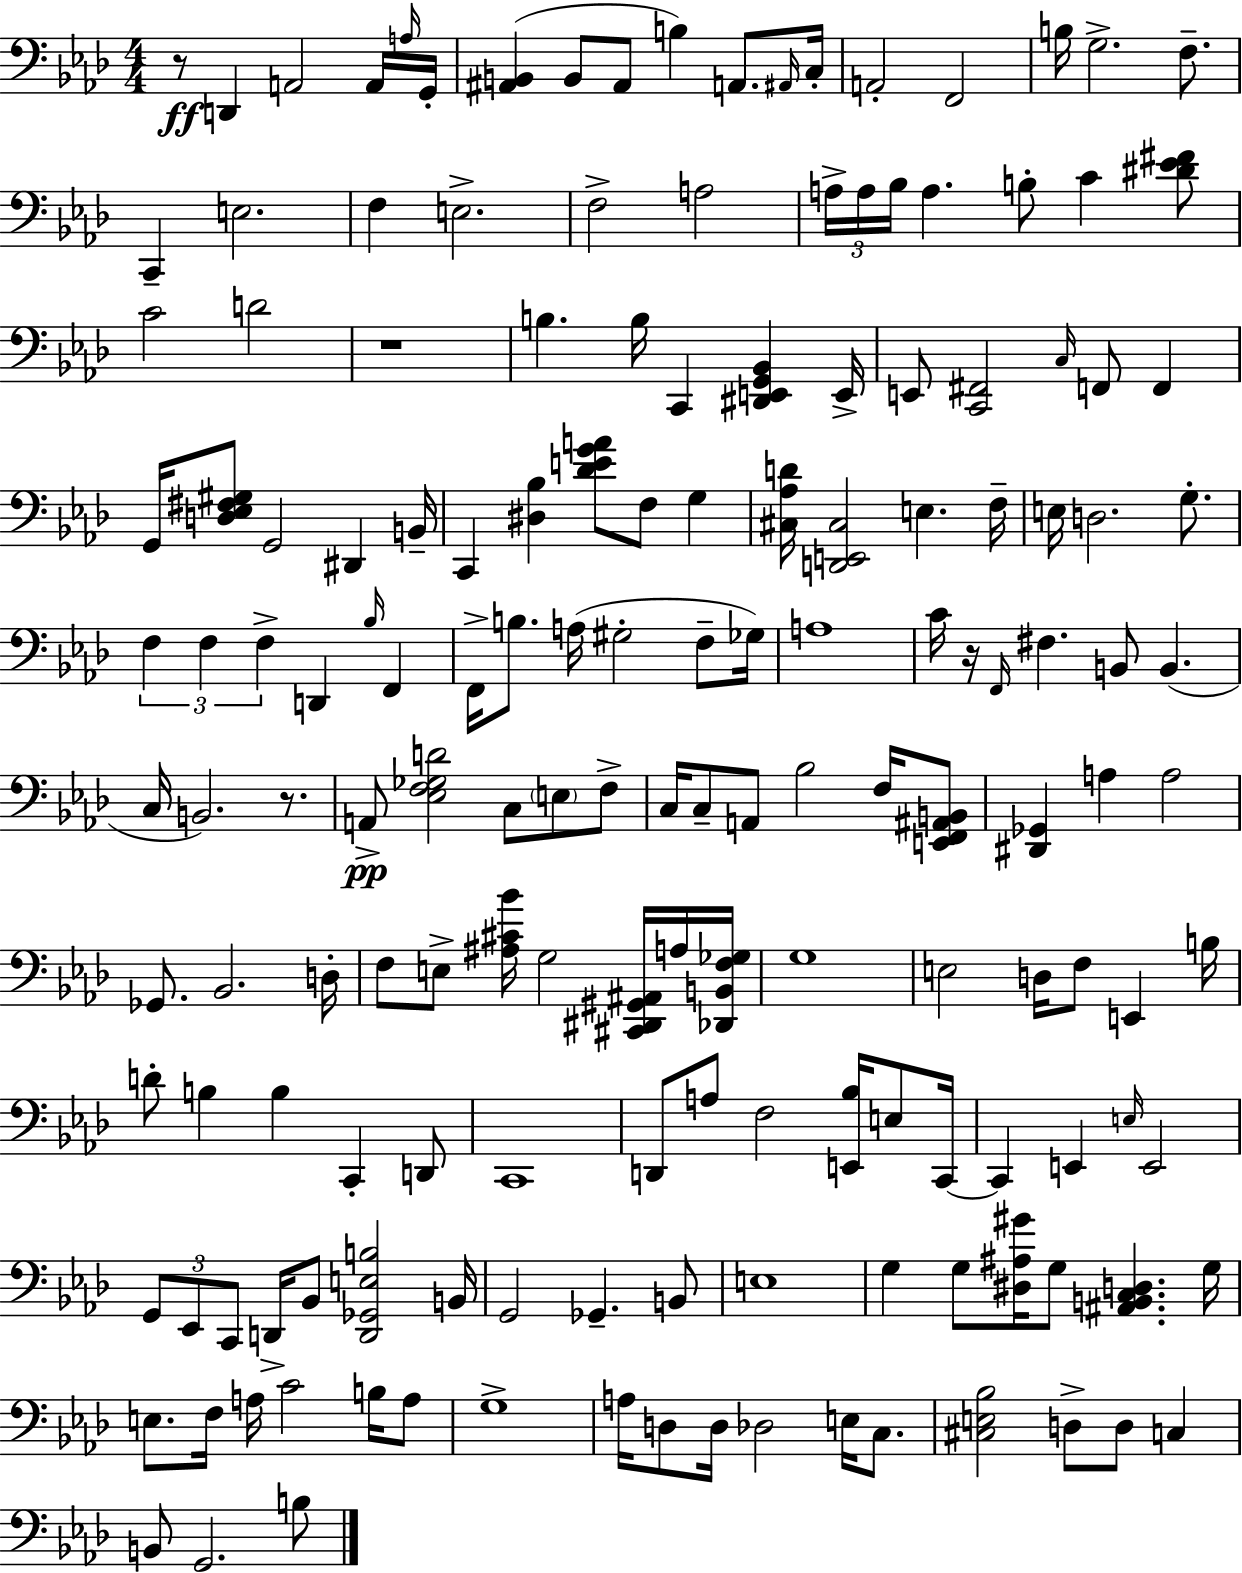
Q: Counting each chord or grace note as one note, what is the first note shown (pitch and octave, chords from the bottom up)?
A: D2